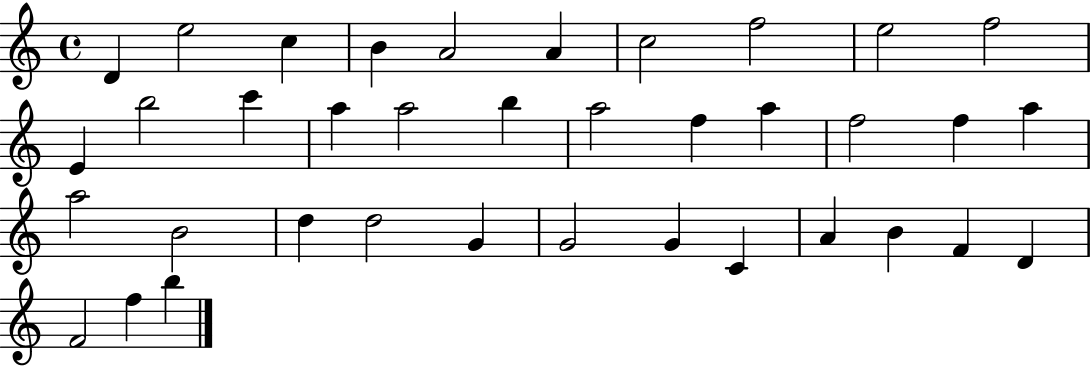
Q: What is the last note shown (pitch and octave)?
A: B5